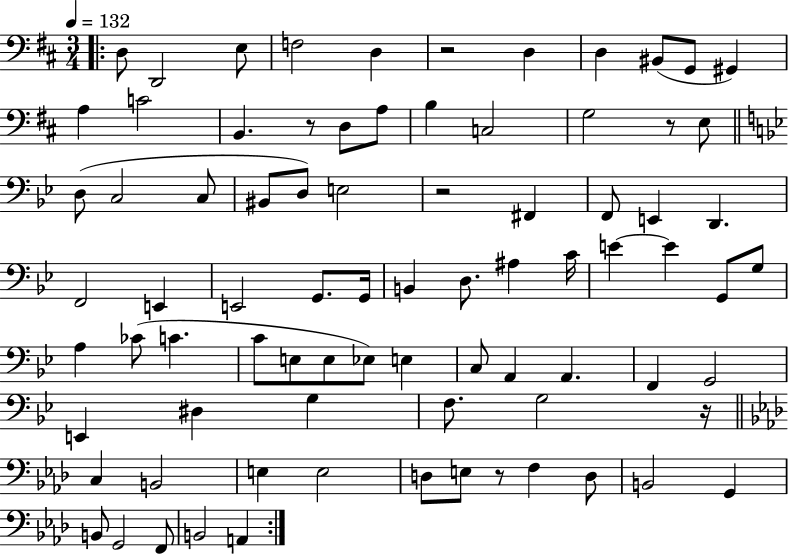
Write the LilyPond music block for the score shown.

{
  \clef bass
  \numericTimeSignature
  \time 3/4
  \key d \major
  \tempo 4 = 132
  \repeat volta 2 { \bar ".|:" d8 d,2 e8 | f2 d4 | r2 d4 | d4 bis,8( g,8 gis,4) | \break a4 c'2 | b,4. r8 d8 a8 | b4 c2 | g2 r8 e8 | \break \bar "||" \break \key bes \major d8( c2 c8 | bis,8 d8) e2 | r2 fis,4 | f,8 e,4 d,4. | \break f,2 e,4 | e,2 g,8. g,16 | b,4 d8. ais4 c'16 | e'4~ e'4 g,8 g8 | \break a4 ces'8( c'4. | c'8 e8 e8 ees8) e4 | c8 a,4 a,4. | f,4 g,2 | \break e,4 dis4 g4 | f8. g2 r16 | \bar "||" \break \key f \minor c4 b,2 | e4 e2 | d8 e8 r8 f4 d8 | b,2 g,4 | \break b,8 g,2 f,8 | b,2 a,4 | }
}